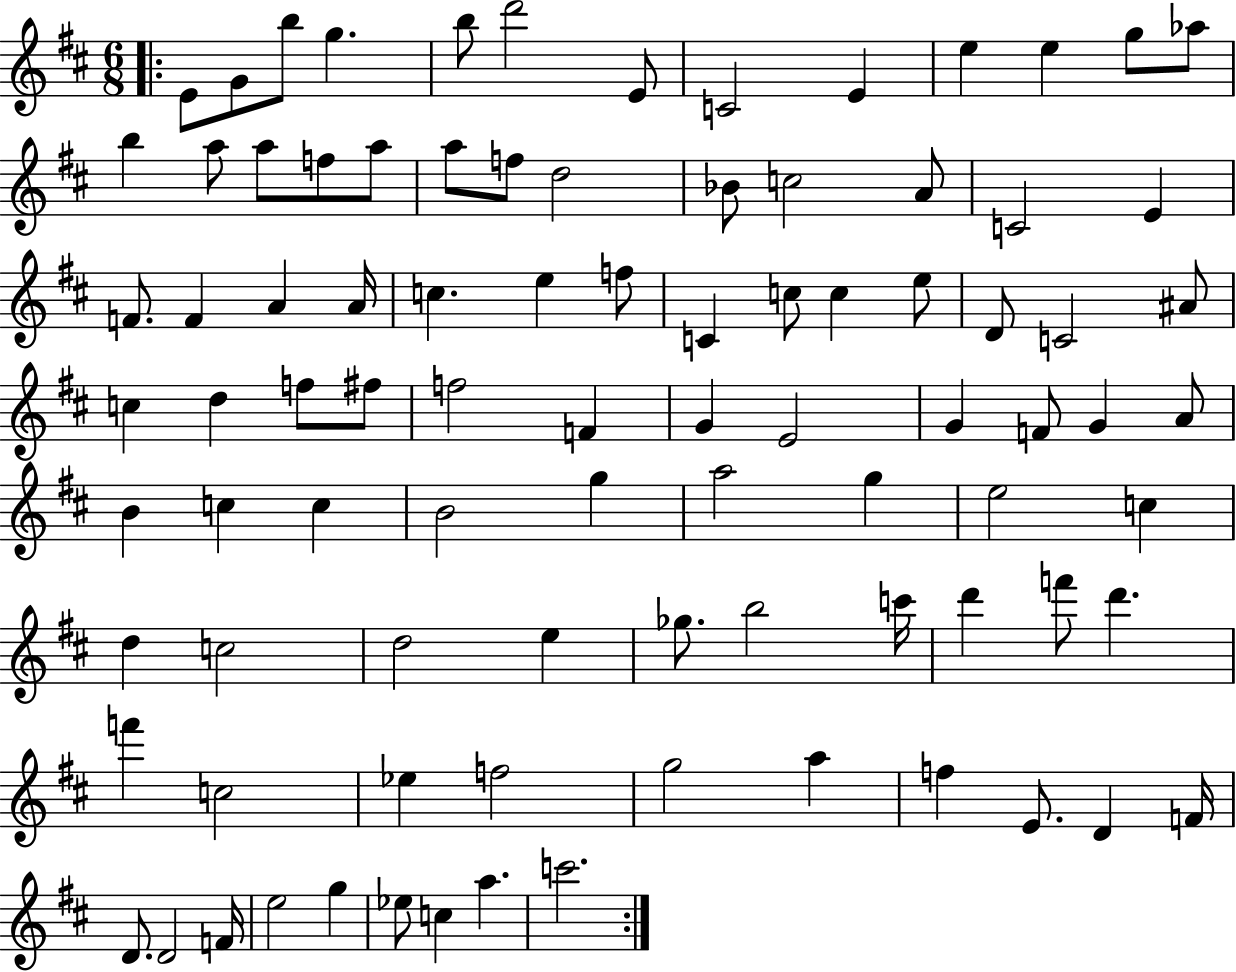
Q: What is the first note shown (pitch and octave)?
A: E4